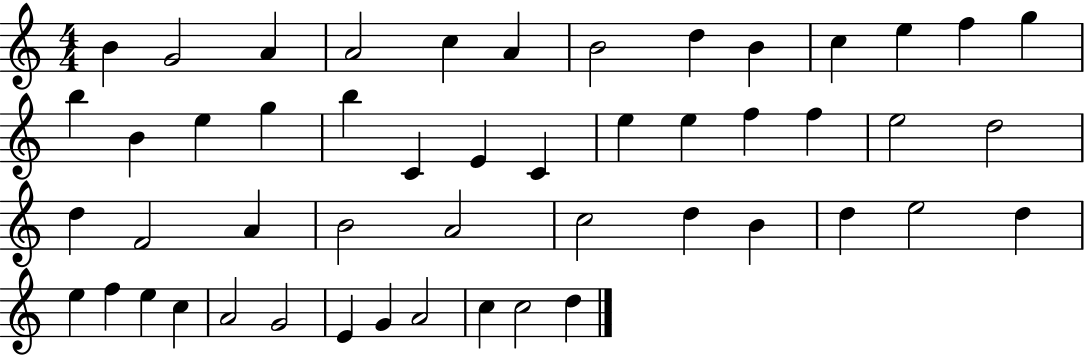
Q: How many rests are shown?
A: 0